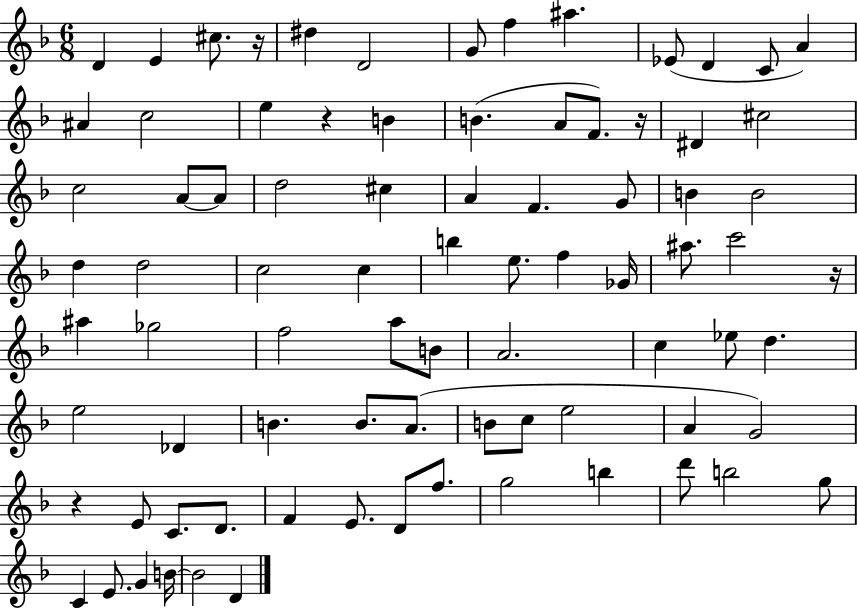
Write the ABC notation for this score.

X:1
T:
M:6/8
L:1/8
K:F
D2 E2 ^c3/2 z/2 | ^d2 =D4 | G f2 ^a3 | (_E D2 C A2) |
^A2 c4 | e2 z2 =B2 | (=B3 A F3/2) z/2 | ^D2 ^c4 |
c4 A- A | d4 ^c2 | A2 F3 G | =B2 =B4 |
d2 d4 | c4 c2 | =b2 e3/2 f2 _G/2 | ^a3/2 c'4 z/2 |
^a2 _g4 | f4 a =B | A6 | c2 _e d3 |
e4 _D2 | =B3 =B3/2 (A3/2 | =B c e4 | A2 G4) |
z2 E C3/2 D3/2 | F2 E3/2 D f3/2 | g4 =b2 | d' =b4 g |
C2 E3/2 G2 =B/2- | =B4 D2 |]